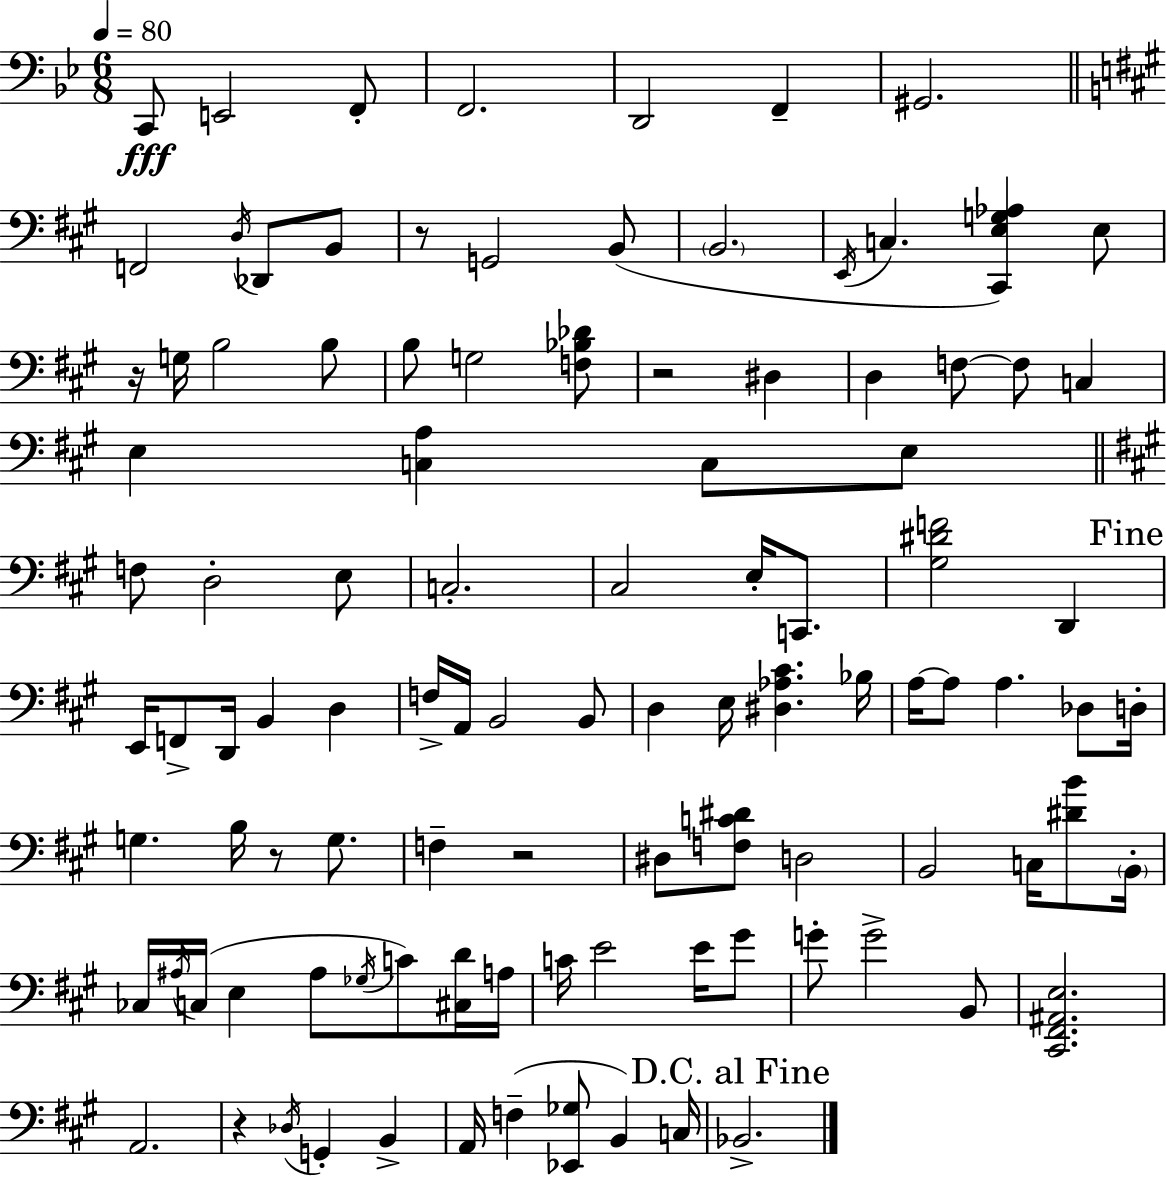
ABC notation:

X:1
T:
M:6/8
L:1/8
Q:1/4=80
K:Gm clef=bass
!fff!C,, =E,,4 .F,, | F,,6 | D,,4 !tenuto!F,,2 | ^G,,6 ||
K:A clef=bass
=F,,4 {/D,/2} _D,, B,, | z =G,,4 (B,, | B,,6 | {/E,,/2} =C,3 [^C,,E,=G,_A,]2) E, |
z/2 =G,/2 B,4 B, | B, =G,4 [=F,_B,_D] | z4 ^D,2 | D,2 =F,- =F, =C,2 |
E,2 [=C,A,]2 =C, E, ||
K:A clef=bass
=F, .D,4 E, | .=C,6 | C,4 .E,/2 =C,,3/2 | [G,^D=F]4 =D,,2 "^Fine"|
E,,/2 !accent!=F,, D,,/2 B,,2 D,2 | !accent!=F,/2 A,,/2 B,,4 B,, | D,2 E,/2 [^D,_A,C]3 _B,/2 | A,/2- A, A,3 _D, .=D,/2 |
=G,3 B,/2 z =G,3/2 | !tenuto!=F,2 z4 | ^D, [=F,=C^D] =D,4 | B,,4 =C,/2 [^DB] .B,,/2 |
_C,/2 {/^A,/2} (=C,/2 E,2 ^A, {/_G,/2} =C) [^C,D]/2 =A,/2 | =C/2 E4 E/2 G | .=G !accent!=G4 B,, | [C,,F,,^A,,E,]6 |
A,,6 | z2 {/_D,/2} .=G,,2 !accent!B,,2 | A,,/2 (!tenuto!=F,2 [_E,,_G,] B,,2) =C,/2 | !accent!_B,,6 "^D.C. al Fine"|]